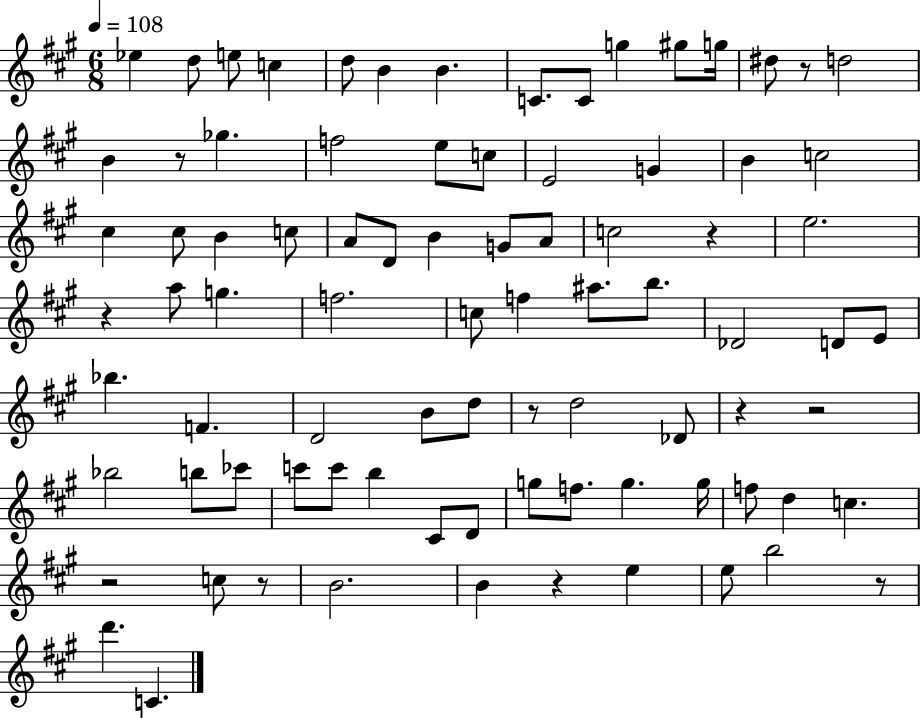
X:1
T:
M:6/8
L:1/8
Q:1/4=108
K:A
_e2 d =e =c2 | d B2 B3 | =C3/2 =C =g2 ^g =g/2 | ^d z =d4 |
B2 z _g3 | =f4 e =c | E4 =G2 | B2 =c4 |
c2 c B2 =c | A D B2 =G A | =c4 z2 | e6 |
z2 a =g3 | =f6 | =c =f2 ^a3/2 b3/2 | _D4 =D E |
_b3 =F3 | D4 B d | z d4 _D | z2 z4 |
_b4 =b _c' | =c' =c' b2 ^C D | =g =f3/2 =g3 =g/2 | =f d2 =c3 |
z4 =c z | B6 | B2 z2 e2 | e b4 z |
d'3 =C3 |]